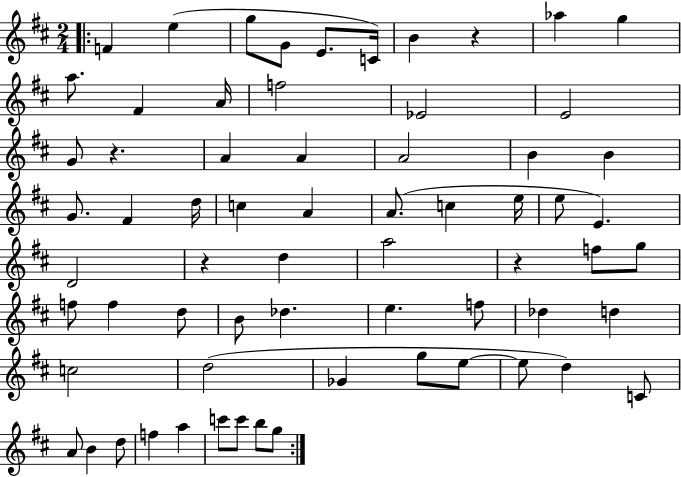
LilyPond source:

{
  \clef treble
  \numericTimeSignature
  \time 2/4
  \key d \major
  \repeat volta 2 { \bar ".|:" f'4 e''4( | g''8 g'8 e'8. c'16) | b'4 r4 | aes''4 g''4 | \break a''8. fis'4 a'16 | f''2 | ees'2 | e'2 | \break g'8 r4. | a'4 a'4 | a'2 | b'4 b'4 | \break g'8. fis'4 d''16 | c''4 a'4 | a'8.( c''4 e''16 | e''8 e'4.) | \break d'2 | r4 d''4 | a''2 | r4 f''8 g''8 | \break f''8 f''4 d''8 | b'8 des''4. | e''4. f''8 | des''4 d''4 | \break c''2 | d''2( | ges'4 g''8 e''8~ | e''8 d''4) c'8 | \break a'8 b'4 d''8 | f''4 a''4 | c'''8 c'''8 b''8 g''8 | }
}